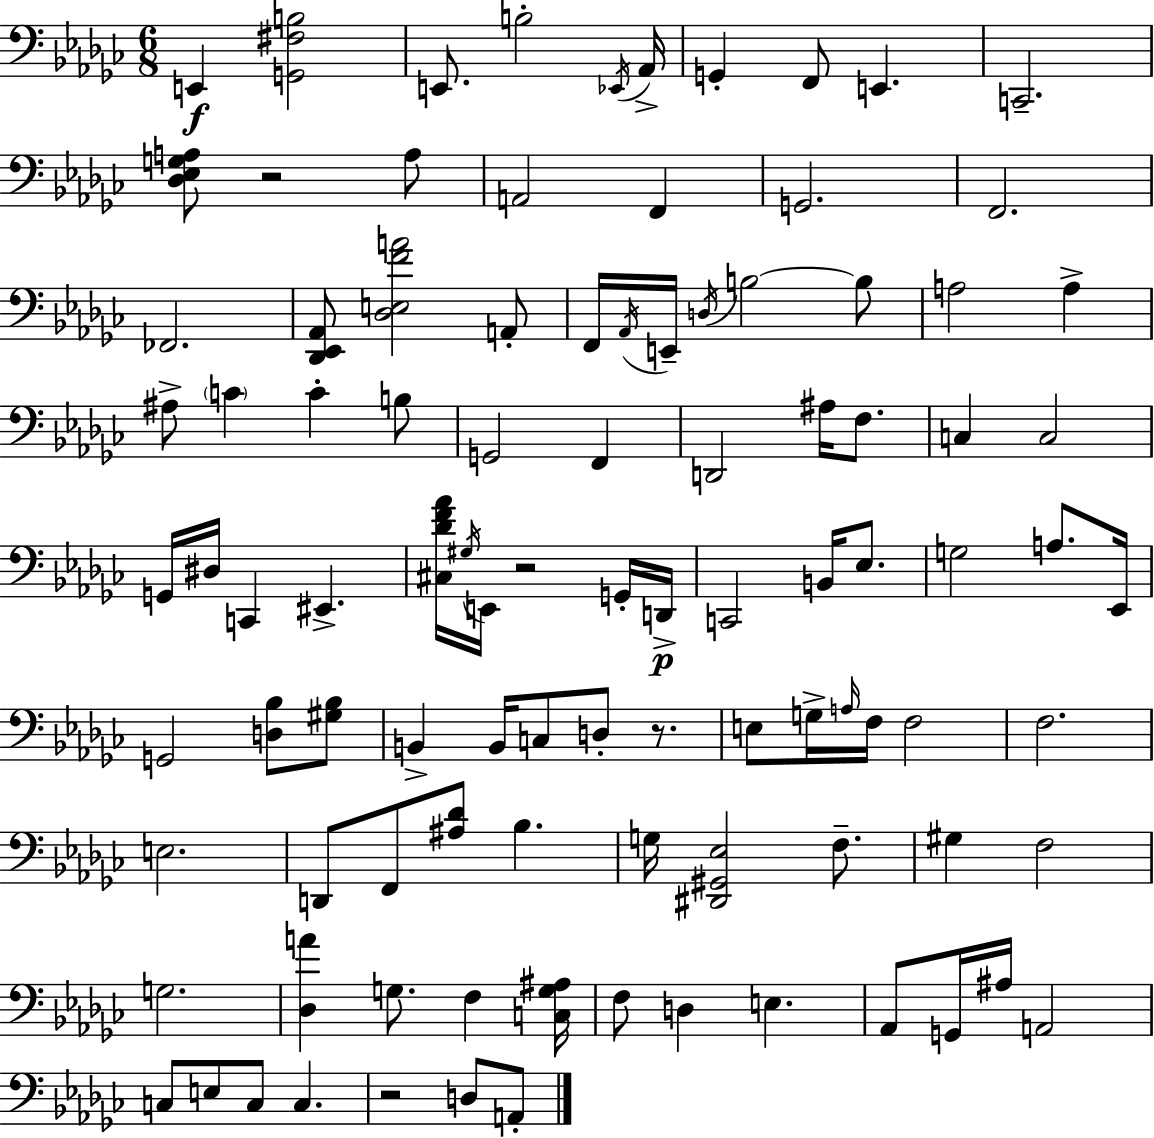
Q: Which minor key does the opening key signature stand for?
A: Eb minor